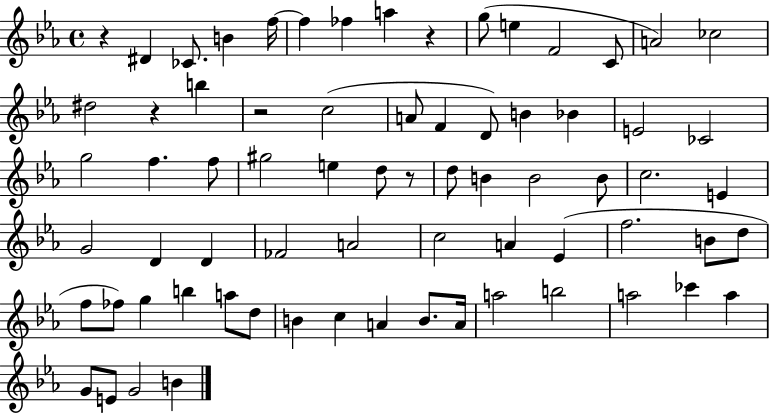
R/q D#4/q Cb4/e. B4/q F5/s F5/q Fb5/q A5/q R/q G5/e E5/q F4/h C4/e A4/h Cb5/h D#5/h R/q B5/q R/h C5/h A4/e F4/q D4/e B4/q Bb4/q E4/h Cb4/h G5/h F5/q. F5/e G#5/h E5/q D5/e R/e D5/e B4/q B4/h B4/e C5/h. E4/q G4/h D4/q D4/q Fb4/h A4/h C5/h A4/q Eb4/q F5/h. B4/e D5/e F5/e Fb5/e G5/q B5/q A5/e D5/e B4/q C5/q A4/q B4/e. A4/s A5/h B5/h A5/h Cb6/q A5/q G4/e E4/e G4/h B4/q